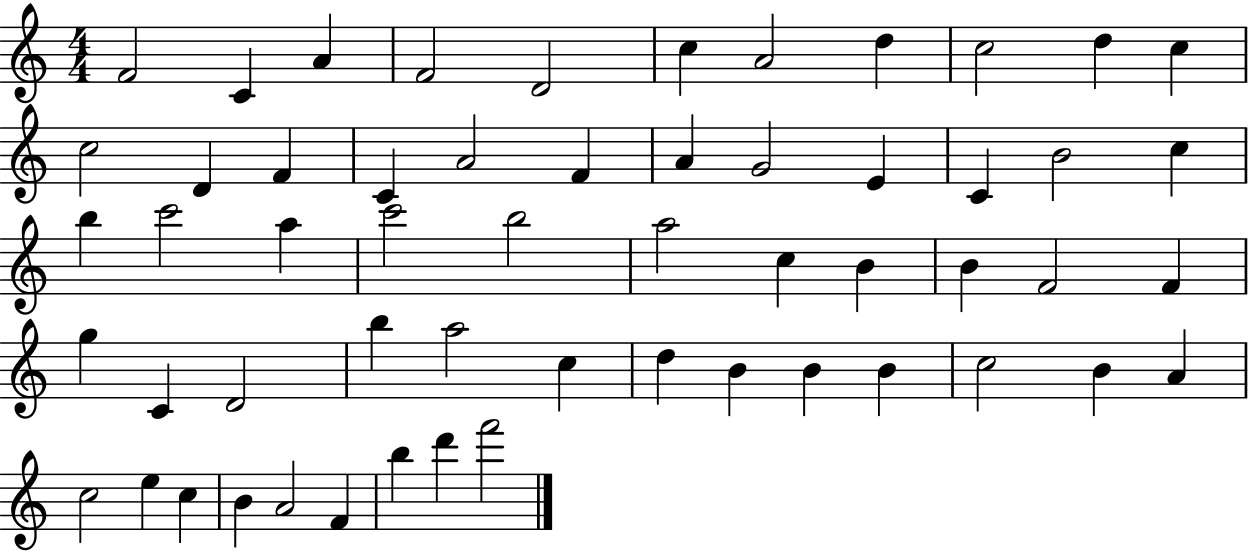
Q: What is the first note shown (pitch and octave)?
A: F4